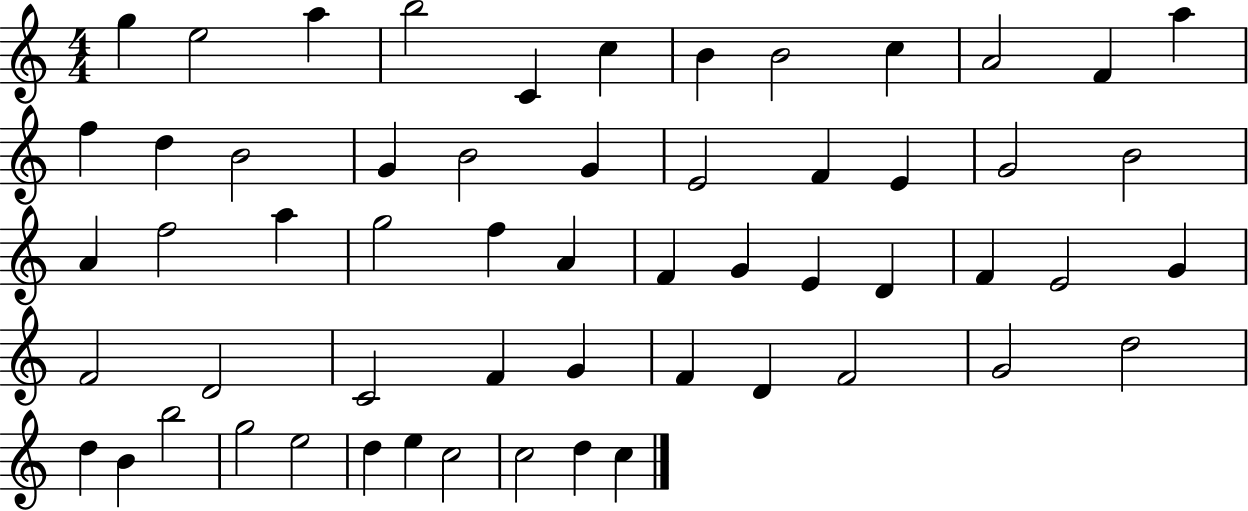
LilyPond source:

{
  \clef treble
  \numericTimeSignature
  \time 4/4
  \key c \major
  g''4 e''2 a''4 | b''2 c'4 c''4 | b'4 b'2 c''4 | a'2 f'4 a''4 | \break f''4 d''4 b'2 | g'4 b'2 g'4 | e'2 f'4 e'4 | g'2 b'2 | \break a'4 f''2 a''4 | g''2 f''4 a'4 | f'4 g'4 e'4 d'4 | f'4 e'2 g'4 | \break f'2 d'2 | c'2 f'4 g'4 | f'4 d'4 f'2 | g'2 d''2 | \break d''4 b'4 b''2 | g''2 e''2 | d''4 e''4 c''2 | c''2 d''4 c''4 | \break \bar "|."
}